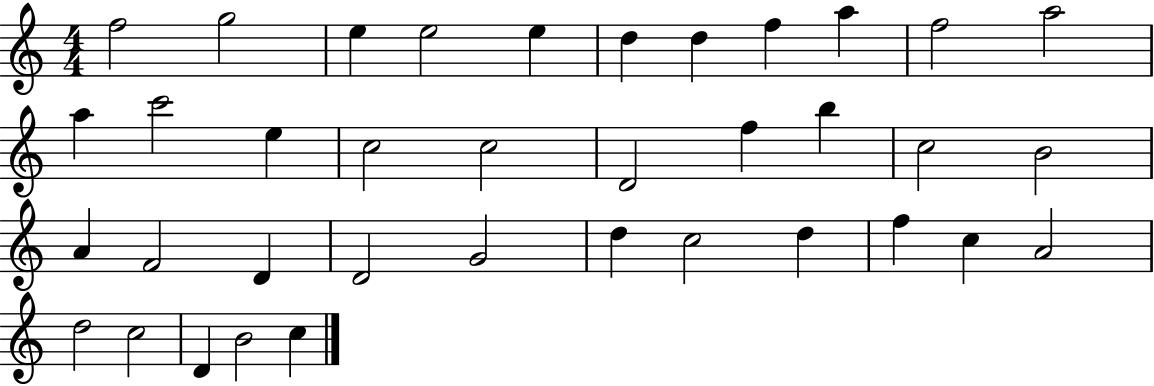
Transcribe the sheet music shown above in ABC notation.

X:1
T:
M:4/4
L:1/8
K:C
f4 g4 | e2 e4 e2 | d2 d2 f2 a2 | f4 a4 |
a2 c'4 e2 | c4 c4 | D4 f2 b2 | c4 B4 |
A2 F4 D2 | D4 G4 | d2 c4 d2 | f2 c2 A4 |
d4 c4 | D2 B4 c2 |]